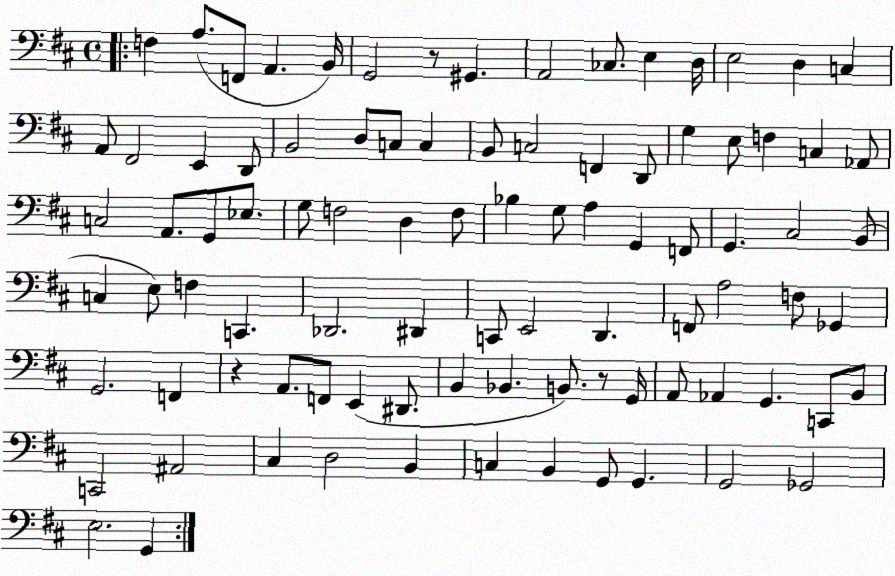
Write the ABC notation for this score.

X:1
T:
M:C
L:1/8
K:D clef=bass
|: =F,2 (A,3/2 =F,, A,,3 B,,/2) | G,,4 z ^G,,3 | A,,4 _C,3/2 E,2 D,/2 | E,4 D,2 =C,2 |
A,, F,,4 E,,2 D,, | B,,4 D, =C, =C,2 | B,, =C,4 =F,,2 D,, | G,2 E, =F,2 =C,2 _A,, |
=C,4 A,,3/2 G,, _E,3/2 | G, =F,4 D,2 =F, | _B,2 G, A,2 G,,2 =F,, | G,,3 C,4 (B,, |
=C,2 E,) =F,2 =C,,3 | _D,,6 ^D,,2 | =C,, E,,4 D,,3 | =F,, A,4 =F, _G,,2 |
G,,6 =F,,2 | z2 A,,3/2 =F,, (E,,2 ^D,,3/2 | B,,2 _B,,3 =B,,3/2) z G,,/2 | A,, _A,,2 G,,3 =C,, B,, |
=C,,4 ^A,,4 | C,2 D,4 B,,2 | =C,2 B,,2 G,, G,,3 | G,,4 _G,,4 |
E,6 G,,2 :|